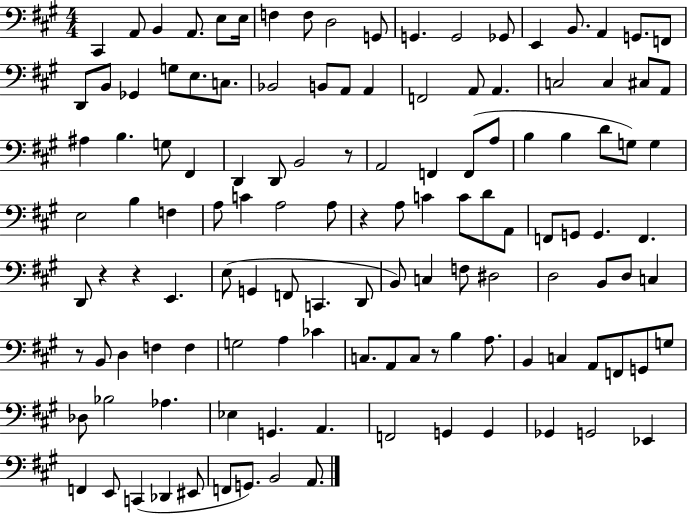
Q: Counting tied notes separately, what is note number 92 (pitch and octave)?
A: C3